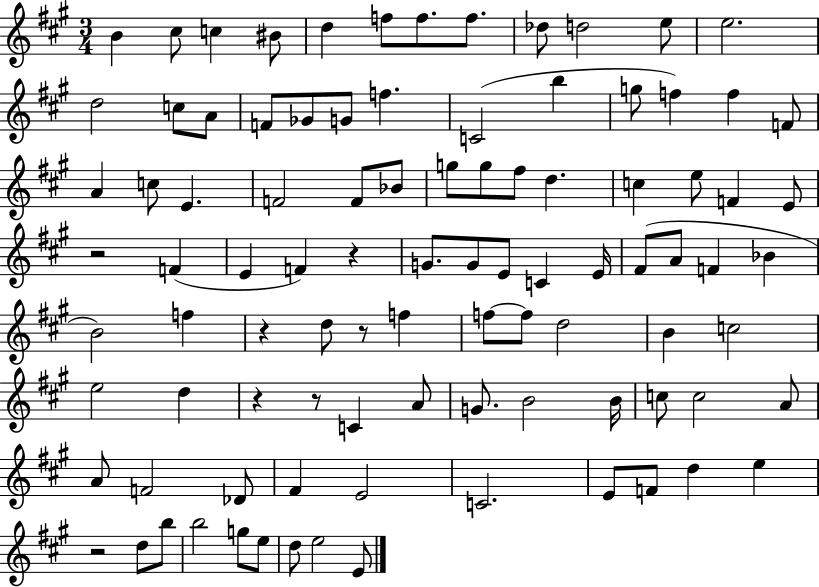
B4/q C#5/e C5/q B#4/e D5/q F5/e F5/e. F5/e. Db5/e D5/h E5/e E5/h. D5/h C5/e A4/e F4/e Gb4/e G4/e F5/q. C4/h B5/q G5/e F5/q F5/q F4/e A4/q C5/e E4/q. F4/h F4/e Bb4/e G5/e G5/e F#5/e D5/q. C5/q E5/e F4/q E4/e R/h F4/q E4/q F4/q R/q G4/e. G4/e E4/e C4/q E4/s F#4/e A4/e F4/q Bb4/q B4/h F5/q R/q D5/e R/e F5/q F5/e F5/e D5/h B4/q C5/h E5/h D5/q R/q R/e C4/q A4/e G4/e. B4/h B4/s C5/e C5/h A4/e A4/e F4/h Db4/e F#4/q E4/h C4/h. E4/e F4/e D5/q E5/q R/h D5/e B5/e B5/h G5/e E5/e D5/e E5/h E4/e